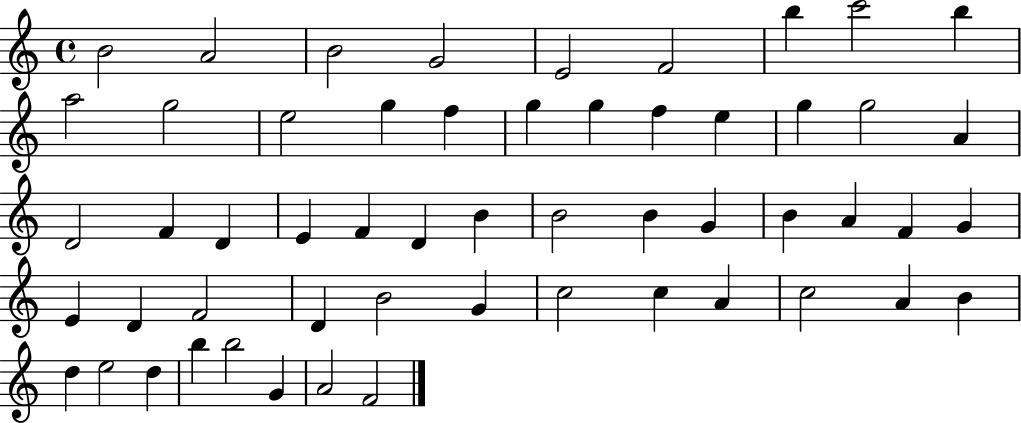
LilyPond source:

{
  \clef treble
  \time 4/4
  \defaultTimeSignature
  \key c \major
  b'2 a'2 | b'2 g'2 | e'2 f'2 | b''4 c'''2 b''4 | \break a''2 g''2 | e''2 g''4 f''4 | g''4 g''4 f''4 e''4 | g''4 g''2 a'4 | \break d'2 f'4 d'4 | e'4 f'4 d'4 b'4 | b'2 b'4 g'4 | b'4 a'4 f'4 g'4 | \break e'4 d'4 f'2 | d'4 b'2 g'4 | c''2 c''4 a'4 | c''2 a'4 b'4 | \break d''4 e''2 d''4 | b''4 b''2 g'4 | a'2 f'2 | \bar "|."
}